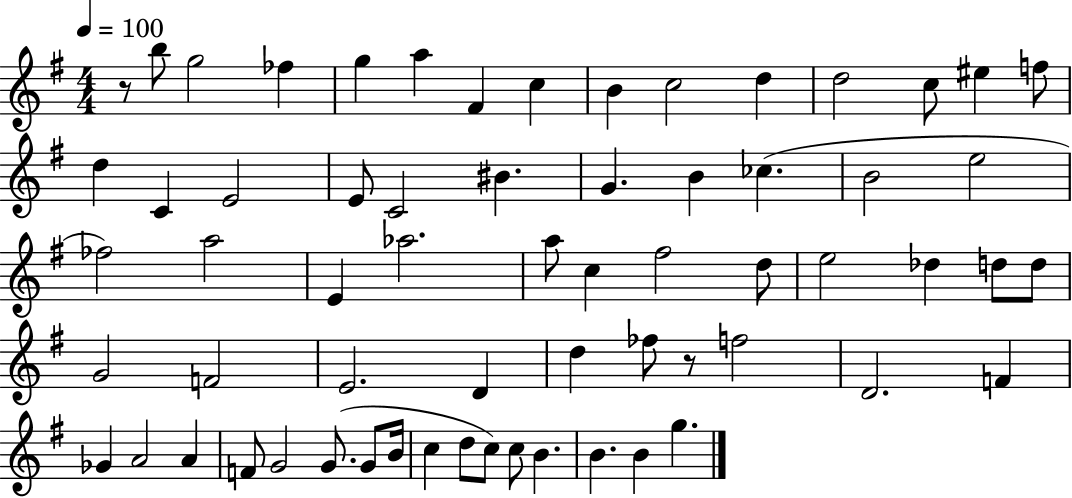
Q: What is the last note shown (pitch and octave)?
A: G5